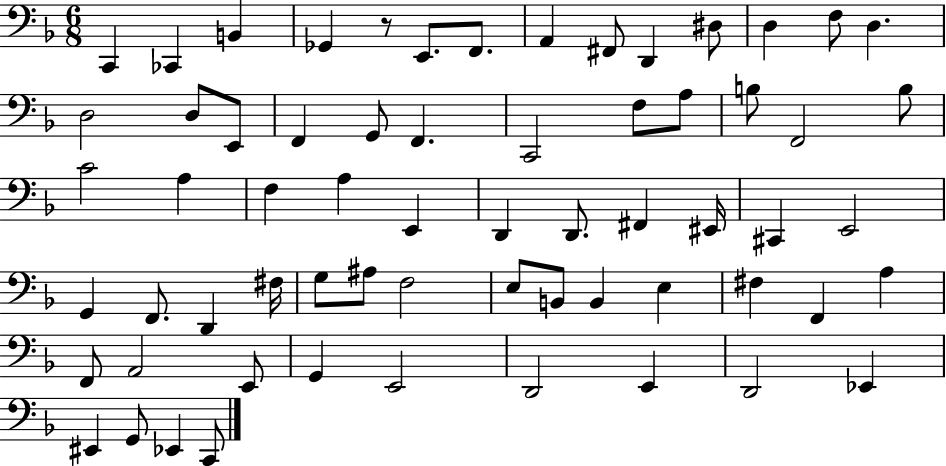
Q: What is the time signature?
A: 6/8